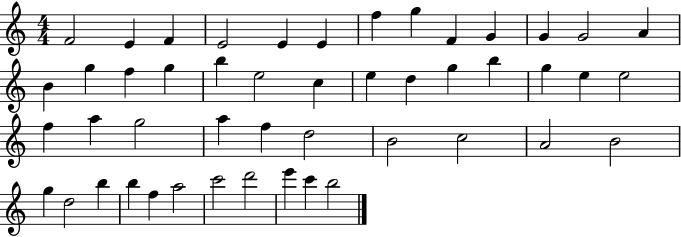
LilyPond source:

{
  \clef treble
  \numericTimeSignature
  \time 4/4
  \key c \major
  f'2 e'4 f'4 | e'2 e'4 e'4 | f''4 g''4 f'4 g'4 | g'4 g'2 a'4 | \break b'4 g''4 f''4 g''4 | b''4 e''2 c''4 | e''4 d''4 g''4 b''4 | g''4 e''4 e''2 | \break f''4 a''4 g''2 | a''4 f''4 d''2 | b'2 c''2 | a'2 b'2 | \break g''4 d''2 b''4 | b''4 f''4 a''2 | c'''2 d'''2 | e'''4 c'''4 b''2 | \break \bar "|."
}